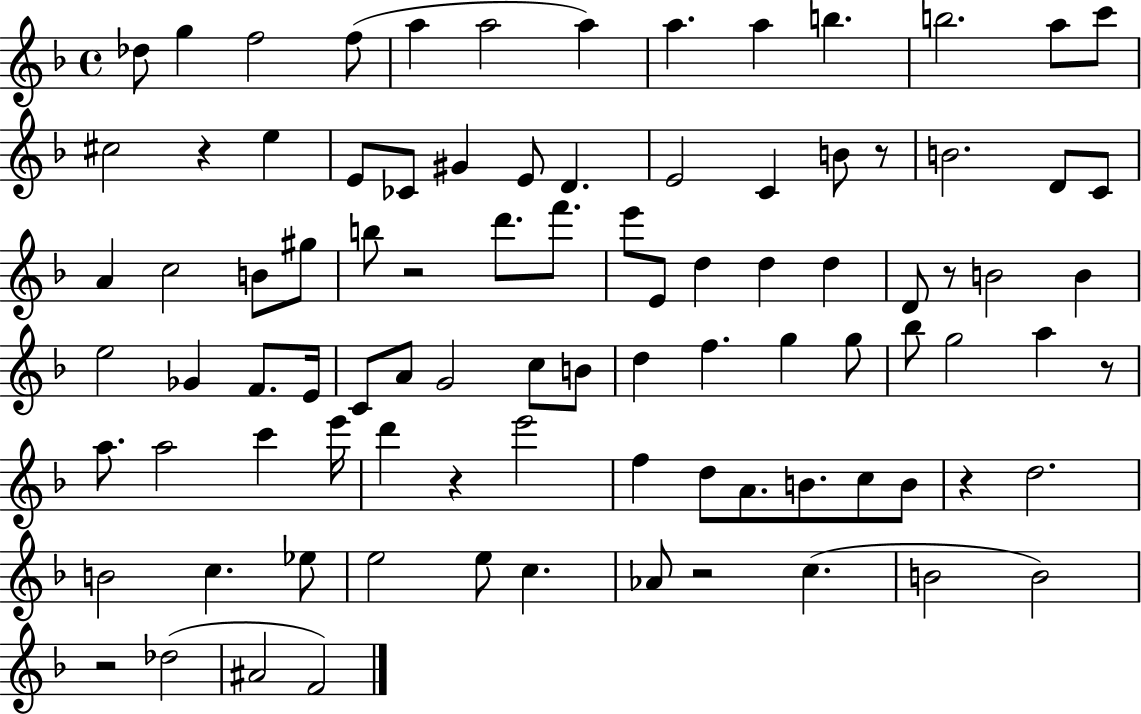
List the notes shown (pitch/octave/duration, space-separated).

Db5/e G5/q F5/h F5/e A5/q A5/h A5/q A5/q. A5/q B5/q. B5/h. A5/e C6/e C#5/h R/q E5/q E4/e Cb4/e G#4/q E4/e D4/q. E4/h C4/q B4/e R/e B4/h. D4/e C4/e A4/q C5/h B4/e G#5/e B5/e R/h D6/e. F6/e. E6/e E4/e D5/q D5/q D5/q D4/e R/e B4/h B4/q E5/h Gb4/q F4/e. E4/s C4/e A4/e G4/h C5/e B4/e D5/q F5/q. G5/q G5/e Bb5/e G5/h A5/q R/e A5/e. A5/h C6/q E6/s D6/q R/q E6/h F5/q D5/e A4/e. B4/e. C5/e B4/e R/q D5/h. B4/h C5/q. Eb5/e E5/h E5/e C5/q. Ab4/e R/h C5/q. B4/h B4/h R/h Db5/h A#4/h F4/h